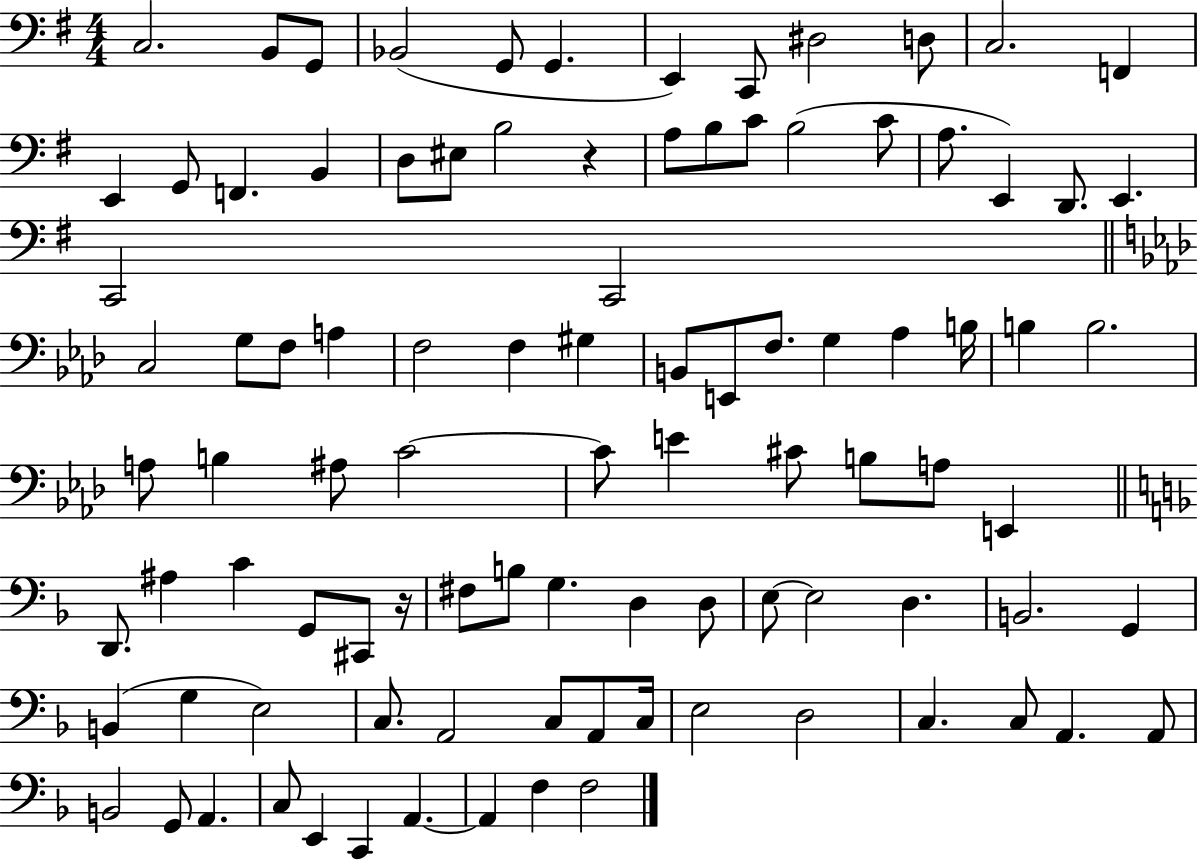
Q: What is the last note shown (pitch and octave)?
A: F3